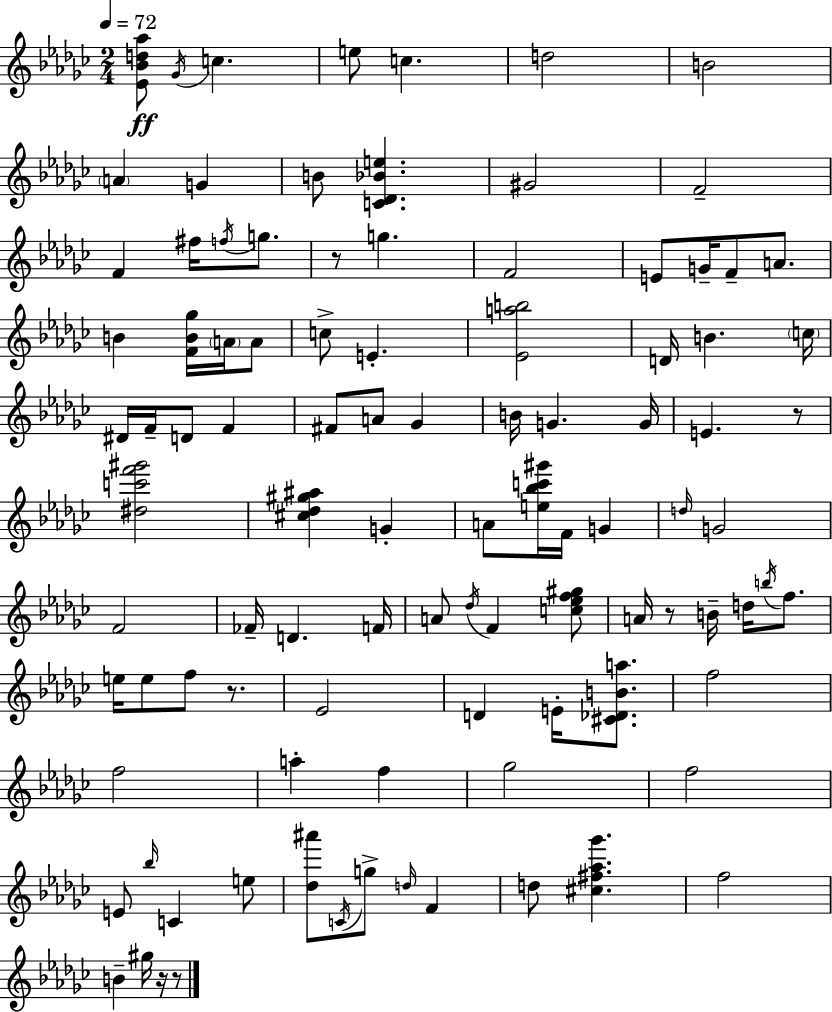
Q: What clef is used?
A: treble